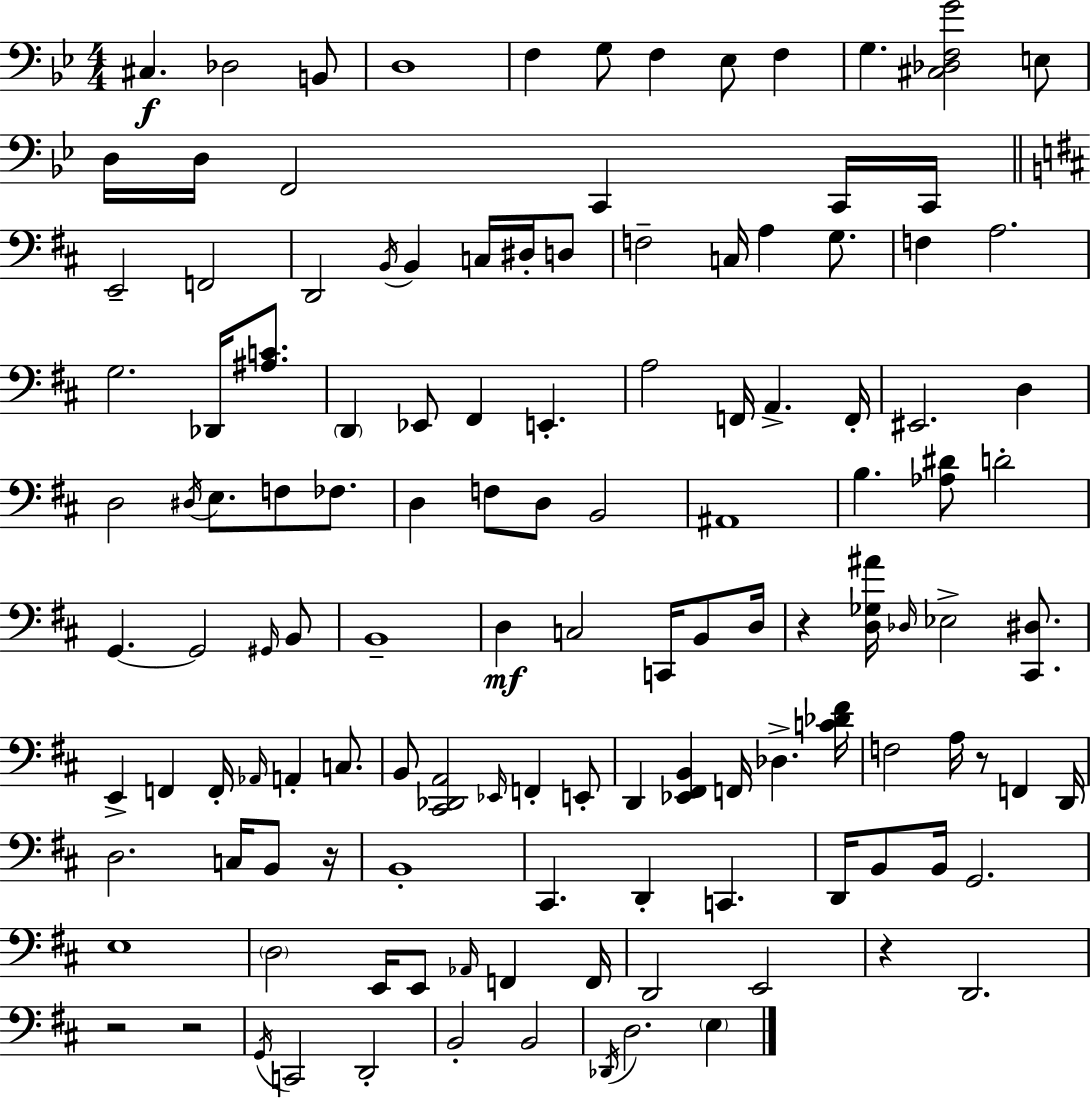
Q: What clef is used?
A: bass